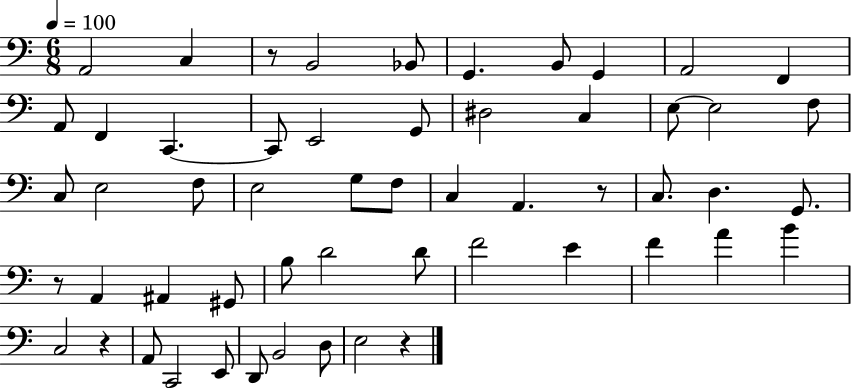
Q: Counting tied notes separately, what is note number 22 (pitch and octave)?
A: E3